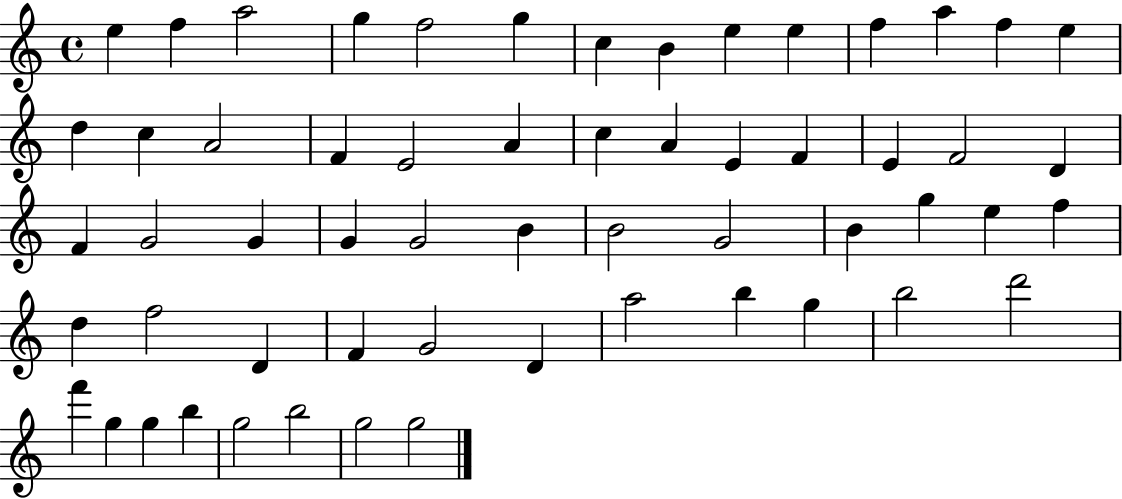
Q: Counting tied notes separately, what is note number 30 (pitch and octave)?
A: G4